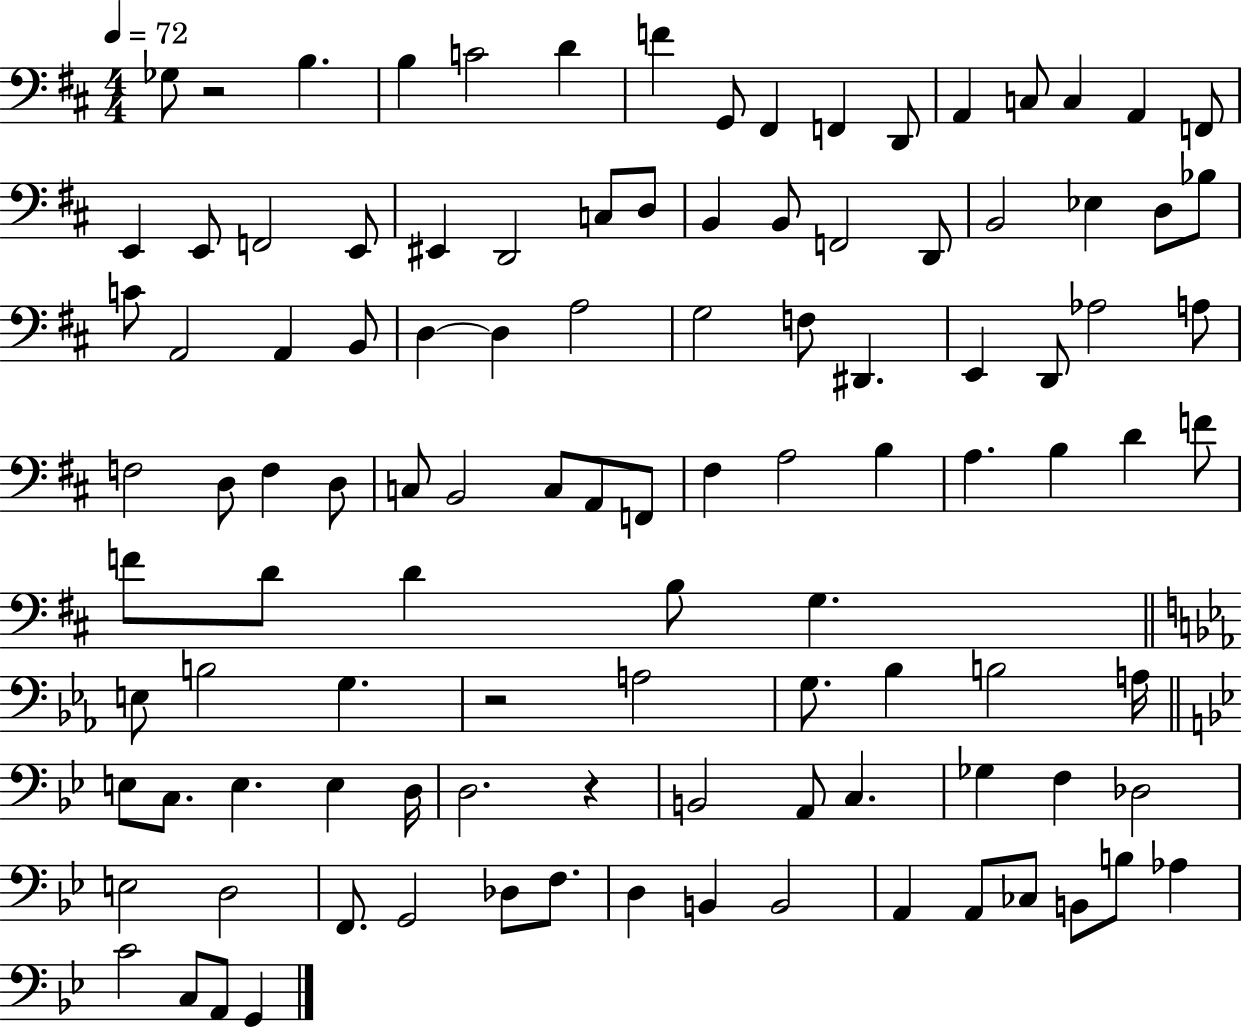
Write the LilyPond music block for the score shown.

{
  \clef bass
  \numericTimeSignature
  \time 4/4
  \key d \major
  \tempo 4 = 72
  ges8 r2 b4. | b4 c'2 d'4 | f'4 g,8 fis,4 f,4 d,8 | a,4 c8 c4 a,4 f,8 | \break e,4 e,8 f,2 e,8 | eis,4 d,2 c8 d8 | b,4 b,8 f,2 d,8 | b,2 ees4 d8 bes8 | \break c'8 a,2 a,4 b,8 | d4~ d4 a2 | g2 f8 dis,4. | e,4 d,8 aes2 a8 | \break f2 d8 f4 d8 | c8 b,2 c8 a,8 f,8 | fis4 a2 b4 | a4. b4 d'4 f'8 | \break f'8 d'8 d'4 b8 g4. | \bar "||" \break \key c \minor e8 b2 g4. | r2 a2 | g8. bes4 b2 a16 | \bar "||" \break \key bes \major e8 c8. e4. e4 d16 | d2. r4 | b,2 a,8 c4. | ges4 f4 des2 | \break e2 d2 | f,8. g,2 des8 f8. | d4 b,4 b,2 | a,4 a,8 ces8 b,8 b8 aes4 | \break c'2 c8 a,8 g,4 | \bar "|."
}